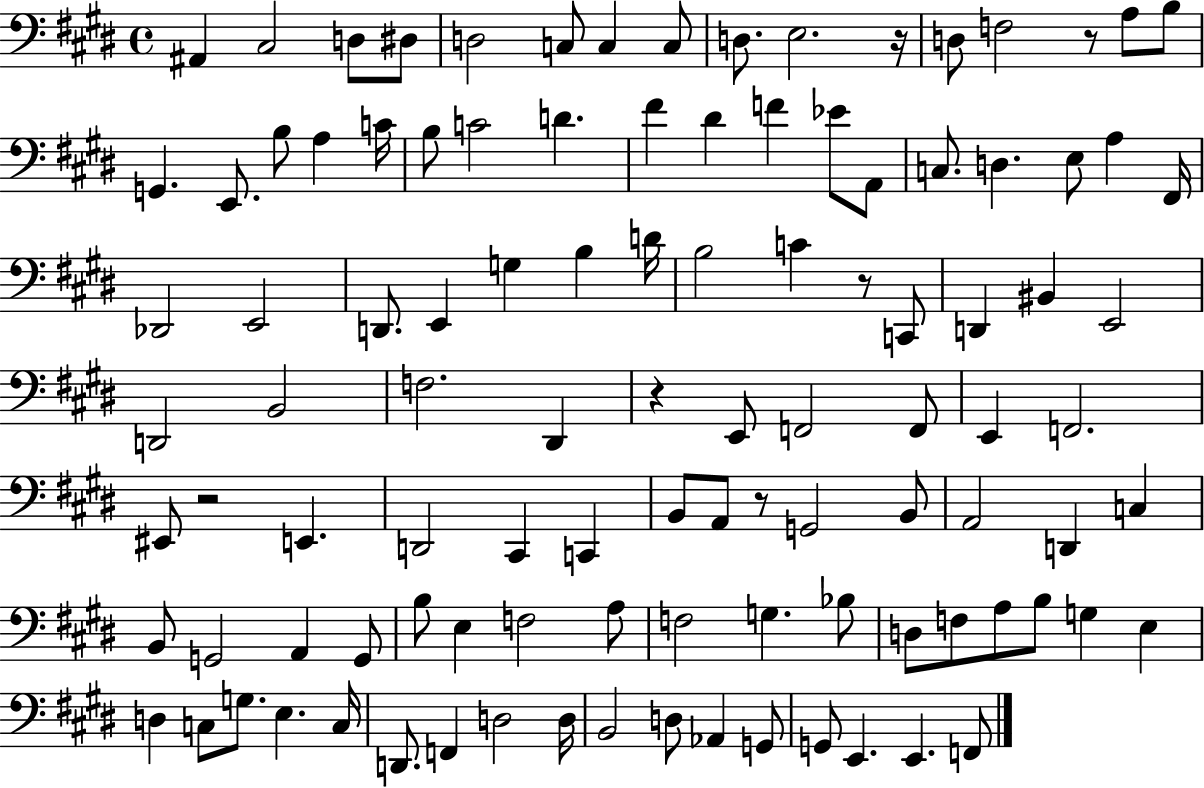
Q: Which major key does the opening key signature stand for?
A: E major